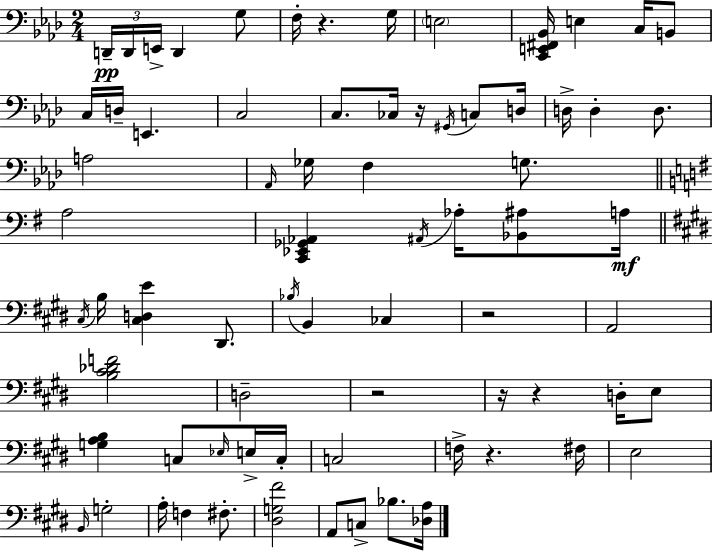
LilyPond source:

{
  \clef bass
  \numericTimeSignature
  \time 2/4
  \key aes \major
  \tuplet 3/2 { d,16--\pp d,16 e,16-> } d,4 g8 | f16-. r4. g16 | \parenthesize e2 | <c, e, fis, bes,>16 e4 c16 b,8 | \break c16 d16-- e,4. | c2 | c8. ces16 r16 \acciaccatura { gis,16 } c8 d16 | d16-> d4-. d8. | \break a2 | \grace { aes,16 } ges16 f4 g8. | \bar "||" \break \key g \major a2 | <c, ees, ges, aes,>4 \acciaccatura { ais,16 } aes16-. <bes, ais>8 a16\mf | \bar "||" \break \key e \major \acciaccatura { cis16 } b16 <cis d e'>4 dis,8. | \acciaccatura { bes16 } b,4 ces4 | r2 | a,2 | \break <b cis' des' f'>2 | d2-- | r2 | r16 r4 d16-. e8 | \break <g a b>4 c8 \grace { ees16 } e16-> c16-. | c2 | f16-> r4. fis16 | e2 | \break \grace { b,16 } g2-. | a16-. f4 fis8.-. | <dis g fis'>2 | a,8 c8-> bes8. <des a>16 | \break \bar "|."
}